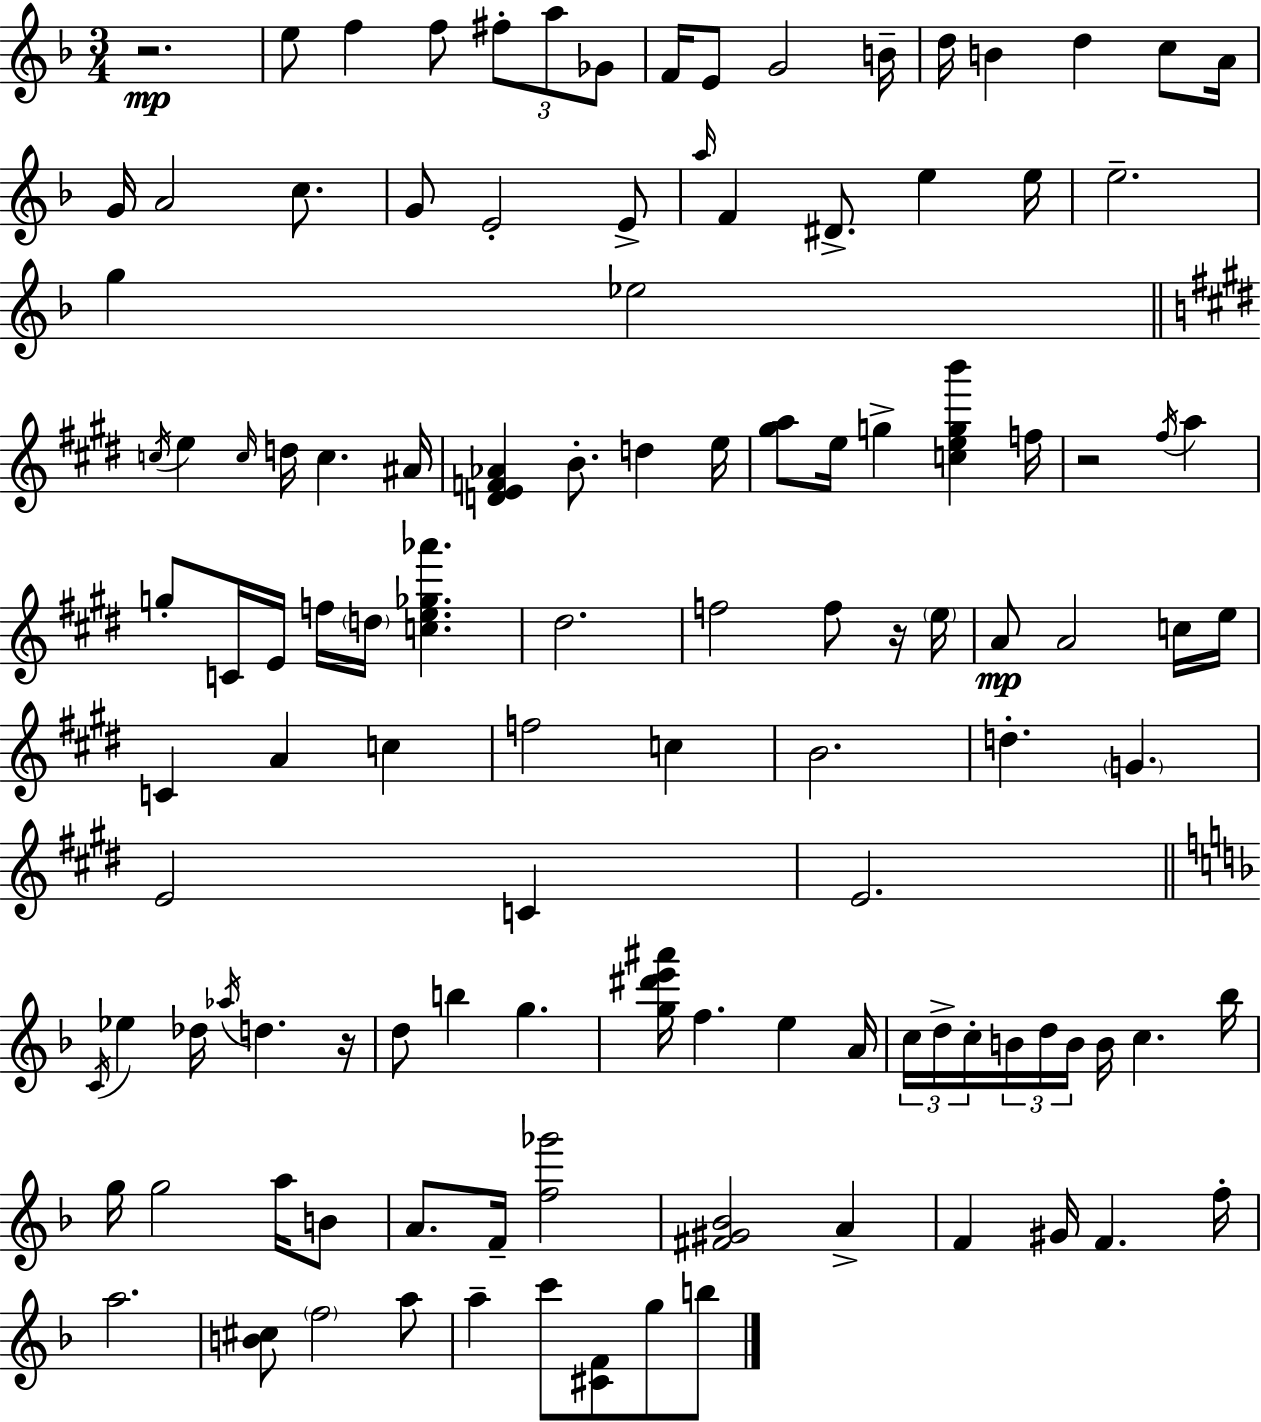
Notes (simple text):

R/h. E5/e F5/q F5/e 3(F#5/e A5/e Gb4/e) F4/s E4/e G4/h B4/s D5/s B4/q D5/q C5/e A4/s G4/s A4/h C5/e. G4/e E4/h E4/e {A5/s} F4/q D#4/e. E5/q E5/s E5/h. G5/q Eb5/h {C5/s} E5/q {C5/s} D5/s C5/q. A#4/s [D4,E4,F4,Ab4]/q B4/e. D5/q E5/s [G#5,A5]/e E5/s G5/q [C5,E5,G5,B6]/q F5/s R/h {F#5/s} A5/q G5/e C4/s E4/s F5/s D5/s [C5,E5,Gb5,Ab6]/q. D#5/h. F5/h F5/e R/s E5/s A4/e A4/h C5/s E5/s C4/q A4/q C5/q F5/h C5/q B4/h. D5/q. G4/q. E4/h C4/q E4/h. {C4/s} Eb5/q Db5/s {Ab5/s} D5/q. R/s D5/e B5/q G5/q. [G5,D#6,E6,A#6]/s F5/q. E5/q A4/s 3(C5/s D5/s C5/s) 3(B4/s D5/s B4/s) B4/s C5/q. Bb5/s G5/s G5/h A5/s B4/e A4/e. F4/s [F5,Gb6]/h [F#4,G#4,Bb4]/h A4/q F4/q G#4/s F4/q. F5/s A5/h. [B4,C#5]/e F5/h A5/e A5/q C6/e [C#4,F4]/e G5/e B5/e